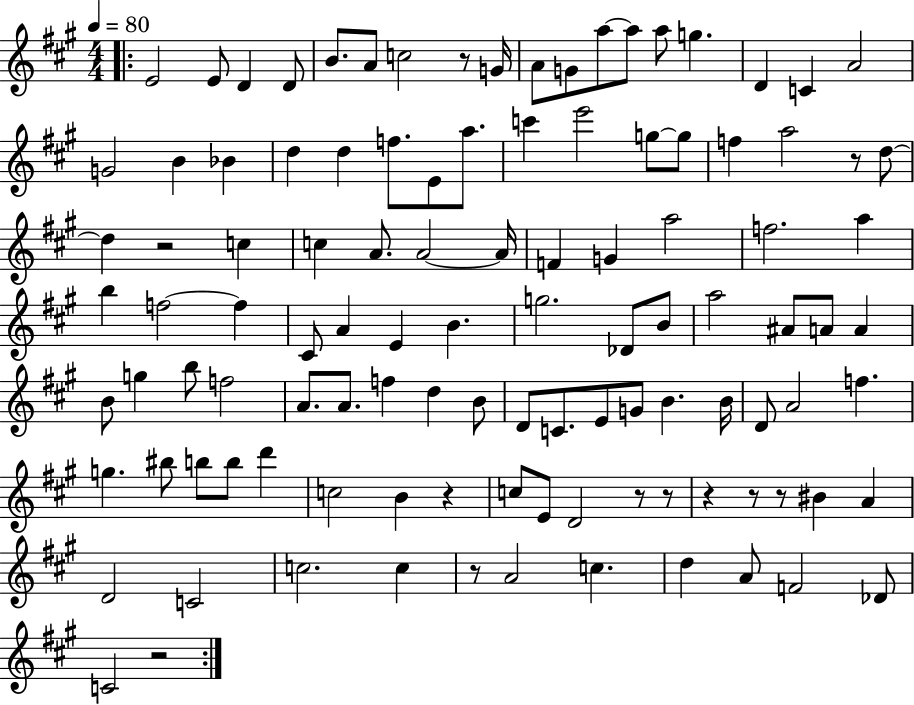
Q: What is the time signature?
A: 4/4